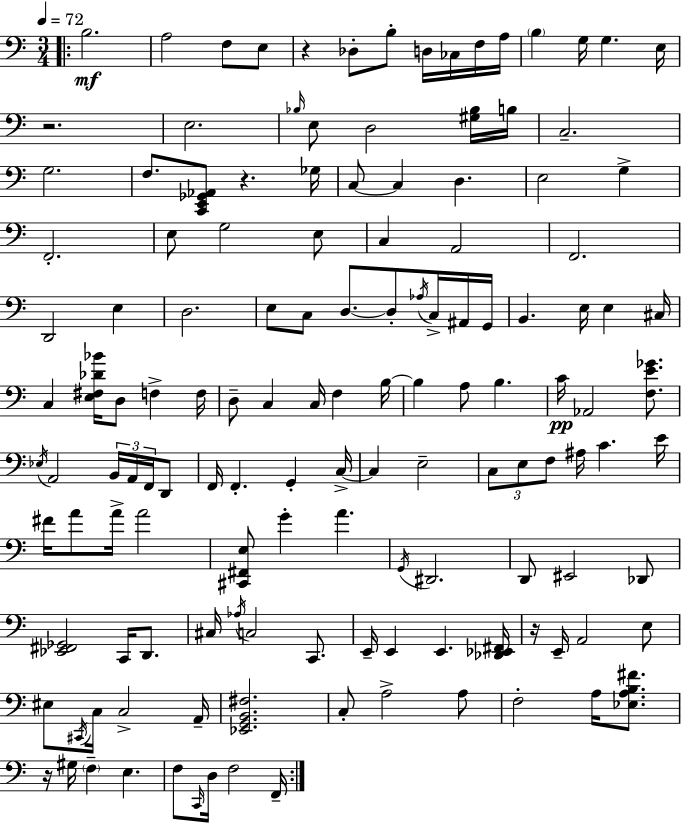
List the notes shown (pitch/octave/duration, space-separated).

B3/h. A3/h F3/e E3/e R/q Db3/e B3/e D3/s Cb3/s F3/s A3/s B3/q G3/s G3/q. E3/s R/h. E3/h. {Bb3/s} E3/e D3/h [G#3,Bb3]/s B3/s C3/h. G3/h. F3/e. [C2,E2,Gb2,Ab2]/e R/q. Gb3/s C3/e C3/q D3/q. E3/h G3/q F2/h. E3/e G3/h E3/e C3/q A2/h F2/h. D2/h E3/q D3/h. E3/e C3/e D3/e. D3/e {Ab3/s} C3/s A#2/s G2/s B2/q. E3/s E3/q C#3/s C3/q [E3,F#3,Db4,Bb4]/s D3/e F3/q F3/s D3/e C3/q C3/s F3/q B3/s B3/q A3/e B3/q. C4/s Ab2/h [F3,E4,Gb4]/e. {Eb3/s} A2/h 3(B2/s A2/s F2/s) D2/e F2/s F2/q. G2/q C3/s C3/q E3/h 3(C3/e E3/e F3/e) A#3/s C4/q. E4/s F#4/s A4/e A4/s A4/h [C#2,F#2,E3]/e G4/q A4/q. {G2/s} D#2/h. D2/e E#2/h Db2/e [Eb2,F#2,Gb2]/h C2/s D2/e. C#3/s {Ab3/s} C3/h C2/e. E2/s E2/q E2/q. [Db2,Eb2,F#2]/s R/s E2/s A2/h E3/e E#3/e {C#2/s} C3/s C3/h A2/s [Eb2,G2,B2,F#3]/h. C3/e A3/h A3/e F3/h A3/s [Eb3,A3,B3,F#4]/e. R/s G#3/s F3/q E3/q. F3/e {C2/s} D3/s F3/h F2/s